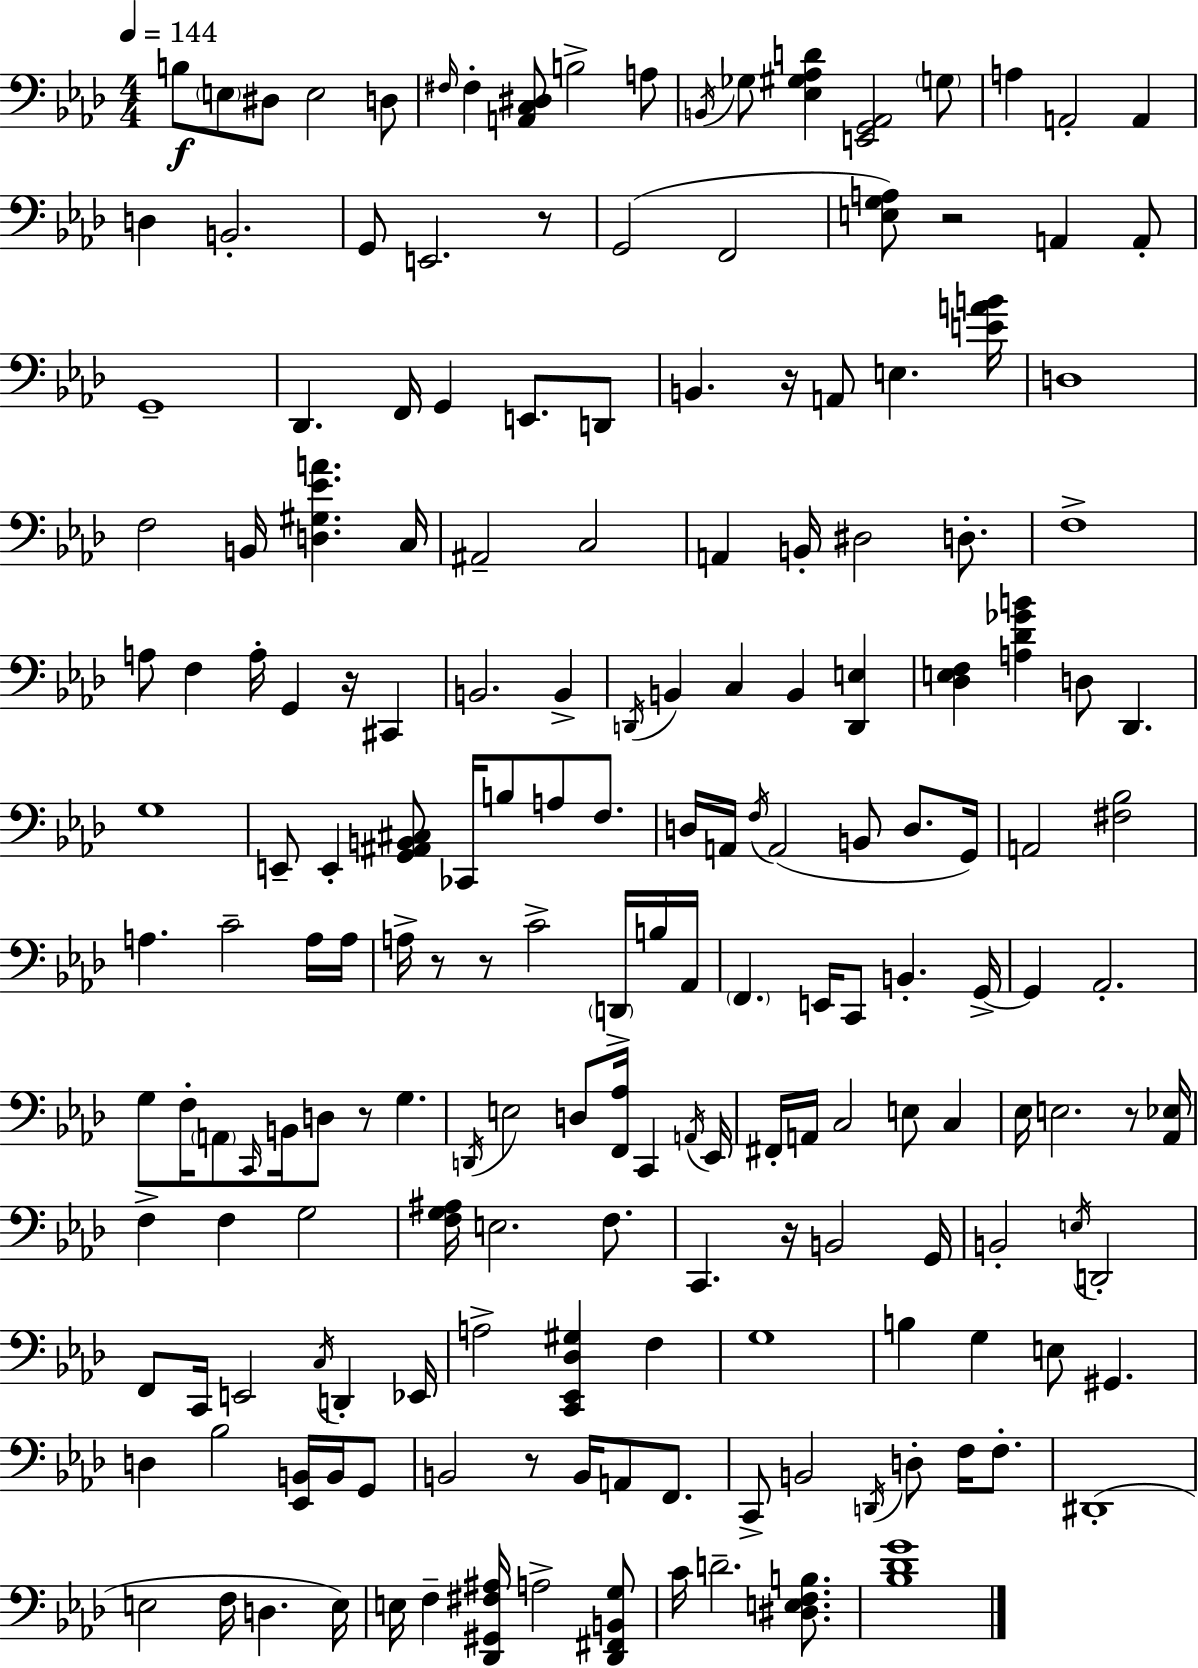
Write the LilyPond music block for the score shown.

{
  \clef bass
  \numericTimeSignature
  \time 4/4
  \key f \minor
  \tempo 4 = 144
  b8\f \parenthesize e8 dis8 e2 d8 | \grace { fis16 } fis4-. <a, c dis>8 b2-> a8 | \acciaccatura { b,16 } ges8 <ees gis aes d'>4 <e, g, aes,>2 \parenthesize g8 | a4 a,2-. a,4 | \break d4 b,2.-. | g,8 e,2. r8 | g,2( f,2 | <e g a>8) r2 a,4 a,8-. | \break g,1-- | des,4. f,16 g,4 e,8. d,8 | b,4. r16 a,8 e4. <e' a' b'>16 | d1 | \break f2 b,16 <d gis ees' a'>4. c16 | ais,2-- c2 | a,4 b,16-. dis2 d8.-. | f1-> | \break a8 f4 a16-. g,4 r16 cis,4 | b,2. b,4-> | \acciaccatura { d,16 } b,4 c4 b,4 <d, e>4 | <des e f>4 <a des' ges' b'>4 d8 des,4. | \break g1 | e,8-- e,4-. <g, ais, b, cis>8 ces,16 b8 a8 f8. | d16 a,16 \acciaccatura { f16 } a,2( b,8 d8. g,16) | a,2 <fis bes>2 | \break a4. c'2-- a16 a16 | a16-> r8 r8 c'2-> \parenthesize d,16-> b16 aes,16 | \parenthesize f,4. e,16 c,8 b,4.-. g,16->~ | g,4 aes,2.-. | \break g8 f16-. \parenthesize a,8 \grace { c,16 } b,16 d8 r8 g4. | \acciaccatura { d,16 } e2 d8 <f, aes>16 c,4 \acciaccatura { a,16 } ees,16 | fis,16-. a,16 c2 e8 c4 | ees16 e2. r8 <aes, ees>16 | \break f4-> f4 g2 | <f g ais>16 e2. f8. | c,4. r16 b,2 g,16 | b,2-. \acciaccatura { e16 } d,2-. | \break f,8 c,16 e,2 \acciaccatura { c16 } d,4-. ees,16 | a2-> <c, ees, des gis>4 f4 | g1 | b4 g4 e8 gis,4. | \break d4 bes2 <ees, b,>16 b,16 g,8 | b,2 r8 b,16 a,8 f,8. | c,8-> b,2 \acciaccatura { d,16 } d8-. f16 f8.-. | dis,1-.( | \break e2 f16 d4. e16) | e16 f4-- <des, gis, fis ais>16 a2-> <des, fis, b, g>8 | c'16 d'2.-- <dis e f b>8. | <bes des' g'>1 | \break \bar "|."
}